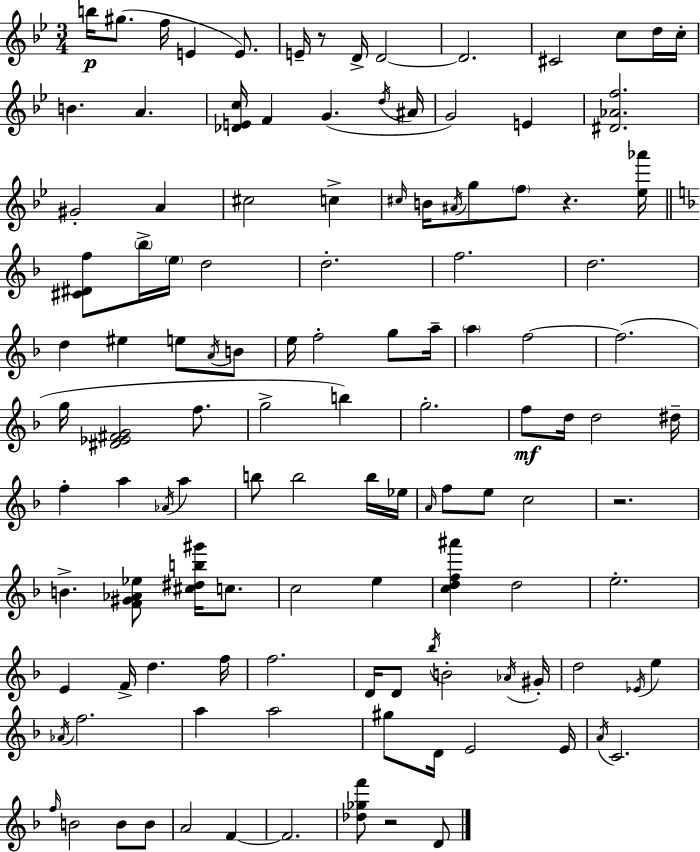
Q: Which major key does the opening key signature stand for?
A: Bb major